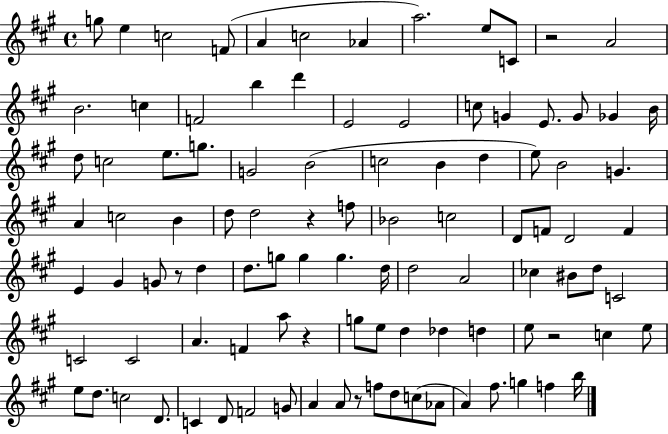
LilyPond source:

{
  \clef treble
  \time 4/4
  \defaultTimeSignature
  \key a \major
  g''8 e''4 c''2 f'8( | a'4 c''2 aes'4 | a''2.) e''8 c'8 | r2 a'2 | \break b'2. c''4 | f'2 b''4 d'''4 | e'2 e'2 | c''8 g'4 e'8. g'8 ges'4 b'16 | \break d''8 c''2 e''8. g''8. | g'2 b'2( | c''2 b'4 d''4 | e''8) b'2 g'4. | \break a'4 c''2 b'4 | d''8 d''2 r4 f''8 | bes'2 c''2 | d'8 f'8 d'2 f'4 | \break e'4 gis'4 g'8 r8 d''4 | d''8. g''8 g''4 g''4. d''16 | d''2 a'2 | ces''4 bis'8 d''8 c'2 | \break c'2 c'2 | a'4. f'4 a''8 r4 | g''8 e''8 d''4 des''4 d''4 | e''8 r2 c''4 e''8 | \break e''8 d''8. c''2 d'8. | c'4 d'8 f'2 g'8 | a'4 a'8 r8 f''8 d''8 c''8( aes'8 | a'4) fis''8. g''4 f''4 b''16 | \break \bar "|."
}